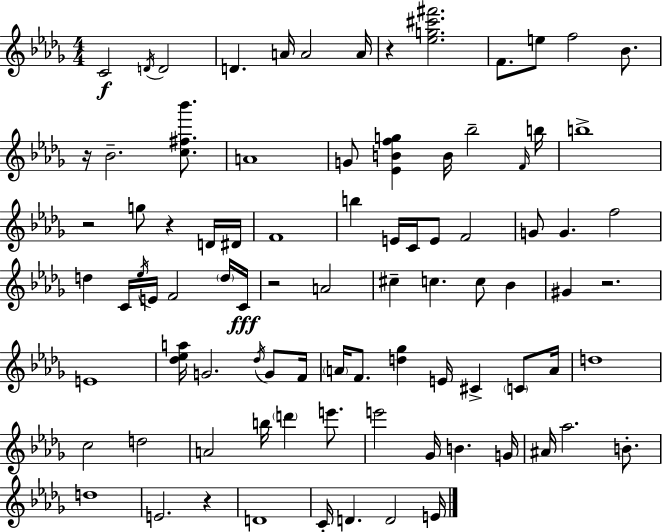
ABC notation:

X:1
T:
M:4/4
L:1/8
K:Bbm
!f!C4 {/=D/2} =D4 | =D3 =A/2 =A4 =A/2 | z2 [e=g^c'^f']6 | F3/2 =e f4 B3/2 |
z/2 !tenuto!B6 [c^fb']3/2 | =A8 | =G [E=Bf=g]2 =B/2 !tenuto!_b4 {F/2} =b/2 | !accent!=b8 |
z4 =g z2 =D/2 ^D/2 | F8 | =b2 =E/2 C/2 =E F4 | =G =G3 f4 |
=d2 C/2 {/e/2} =E/2 F4 =d/2 !fff!C/2 | z4 =A4 | !tenuto!^c2 =c3 =c B2 | ^G2 z6 |
=E8 | [de=a]/2 =G6 {/d/2} =G F/2 | =A/2 F3/2 [=dg]2 =E/2 !accent!^C2 =C =A/2 | =d8 |
c4 =d4 | =A4 =b/2 =d'2 =e'3/2 | =e'4 G/2 =B3 =G/2 | ^A/2 _a6 .=B3/2 |
=d8 | =E6 z2 | =D8 | .C/2 =D3 =D4 =E/2 |]